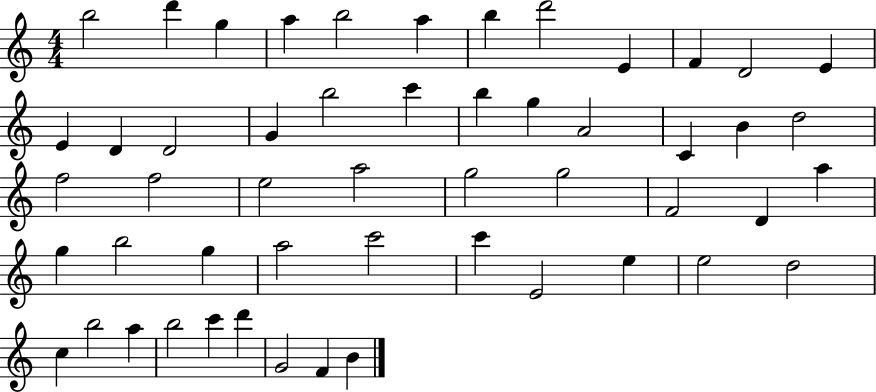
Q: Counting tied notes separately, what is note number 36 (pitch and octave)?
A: G5